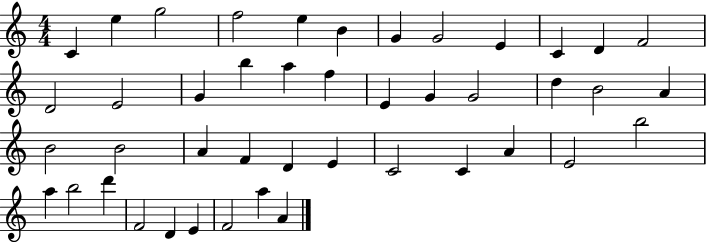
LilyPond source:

{
  \clef treble
  \numericTimeSignature
  \time 4/4
  \key c \major
  c'4 e''4 g''2 | f''2 e''4 b'4 | g'4 g'2 e'4 | c'4 d'4 f'2 | \break d'2 e'2 | g'4 b''4 a''4 f''4 | e'4 g'4 g'2 | d''4 b'2 a'4 | \break b'2 b'2 | a'4 f'4 d'4 e'4 | c'2 c'4 a'4 | e'2 b''2 | \break a''4 b''2 d'''4 | f'2 d'4 e'4 | f'2 a''4 a'4 | \bar "|."
}